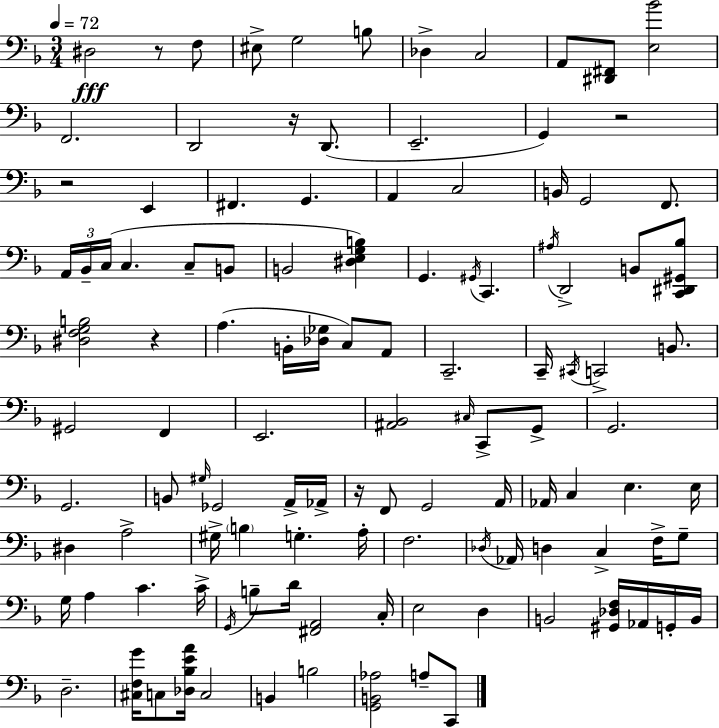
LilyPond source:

{
  \clef bass
  \numericTimeSignature
  \time 3/4
  \key d \minor
  \tempo 4 = 72
  dis2\fff r8 f8 | eis8-> g2 b8 | des4-> c2 | a,8 <dis, fis,>8 <e bes'>2 | \break f,2. | d,2 r16 d,8.( | e,2.-- | g,4) r2 | \break r2 e,4 | fis,4. g,4. | a,4 c2 | b,16 g,2 f,8. | \break \tuplet 3/2 { a,16 bes,16-- c16( } c4. c8-- b,8 | b,2 <dis e g b>4) | g,4. \acciaccatura { gis,16 } c,4. | \acciaccatura { ais16 } d,2-> b,8 <c, dis, gis, bes>8 | \break <dis f g b>2 r4 | a4.( b,16-. <des ges>16 c8) a,8 | c,2.-- | c,16-- \acciaccatura { cis,16 } c,2-> b,8. | \break gis,2 f,4 | e,2. | <ais, bes,>2 \grace { cis16 } c,8-> g,8-> | g,2. | \break g,2. | b,8 \grace { gis16 } ges,2 a,16-> aes,16-> | r16 f,8 g,2 a,16 | aes,16 c4 e4. e16 | \break dis4 a2-> | gis16-> \parenthesize b4 g4.-. a16-. | f2. | \acciaccatura { des16 } aes,16 d4 c4-> f16-> g8-- | \break g16 a4 c'4. c'16-> | \acciaccatura { g,16 } b8-- d'16 <fis, a,>2 c16-. | e2 d4 | b,2 <gis, des f>16 aes,16 g,16-. b,16 | \break d2.-- | <cis f g'>16 c8 <des bes e' a'>16 c2 | b,4 b2 | <g, b, aes>2 a8-- c,8 | \break \bar "|."
}